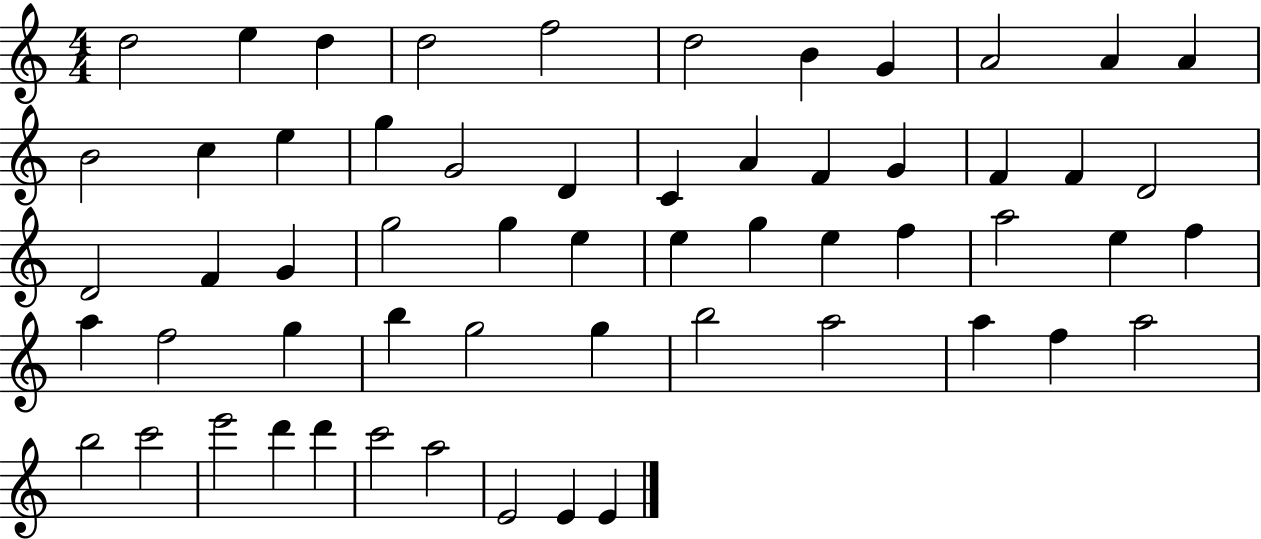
X:1
T:
M:4/4
L:1/8
K:C
d4 e2 d2 | d4 f4 | d4 B2 G2 | A4 A2 A2 |
B4 c2 e2 | g2 G4 D2 | C2 A2 F2 G2 | F2 F2 D4 |
D4 F2 G2 | g4 g2 e2 | e2 g2 e2 f2 | a4 e2 f2 |
a2 f4 g2 | b2 g4 g2 | b4 a4 | a2 f2 a4 |
b4 c'4 | e'4 d'2 d'2 | c'4 a4 | E4 E2 E2 |]